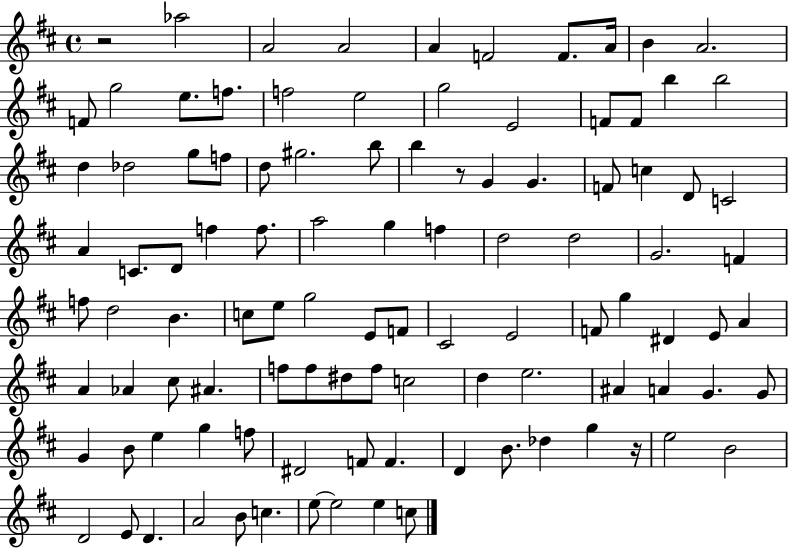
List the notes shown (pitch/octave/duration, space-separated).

R/h Ab5/h A4/h A4/h A4/q F4/h F4/e. A4/s B4/q A4/h. F4/e G5/h E5/e. F5/e. F5/h E5/h G5/h E4/h F4/e F4/e B5/q B5/h D5/q Db5/h G5/e F5/e D5/e G#5/h. B5/e B5/q R/e G4/q G4/q. F4/e C5/q D4/e C4/h A4/q C4/e. D4/e F5/q F5/e. A5/h G5/q F5/q D5/h D5/h G4/h. F4/q F5/e D5/h B4/q. C5/e E5/e G5/h E4/e F4/e C#4/h E4/h F4/e G5/q D#4/q E4/e A4/q A4/q Ab4/q C#5/e A#4/q. F5/e F5/e D#5/e F5/e C5/h D5/q E5/h. A#4/q A4/q G4/q. G4/e G4/q B4/e E5/q G5/q F5/e D#4/h F4/e F4/q. D4/q B4/e. Db5/q G5/q R/s E5/h B4/h D4/h E4/e D4/q. A4/h B4/e C5/q. E5/e E5/h E5/q C5/e